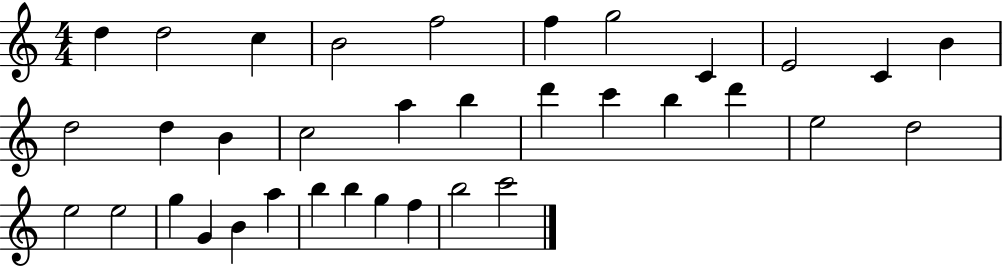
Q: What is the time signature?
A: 4/4